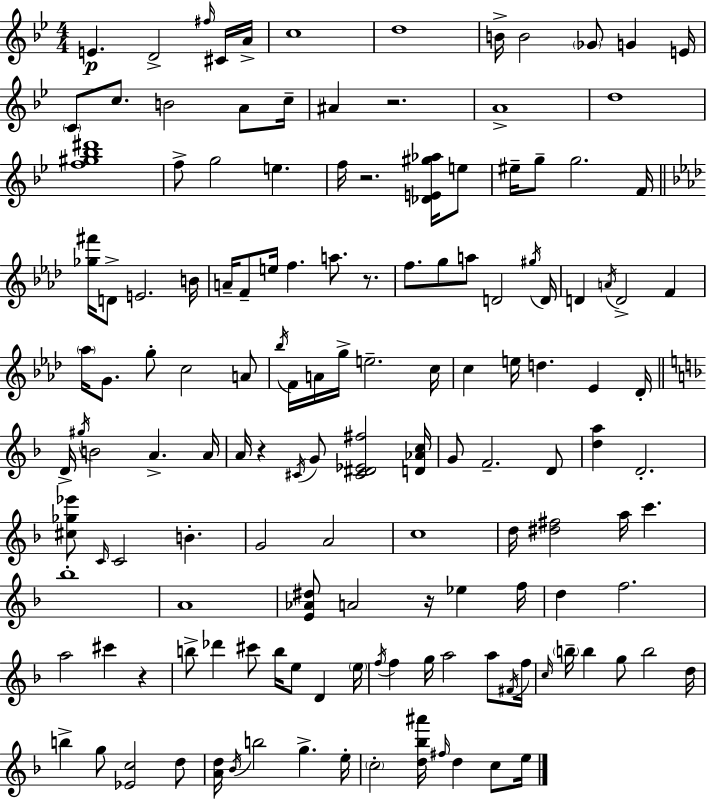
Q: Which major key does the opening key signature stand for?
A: Bb major